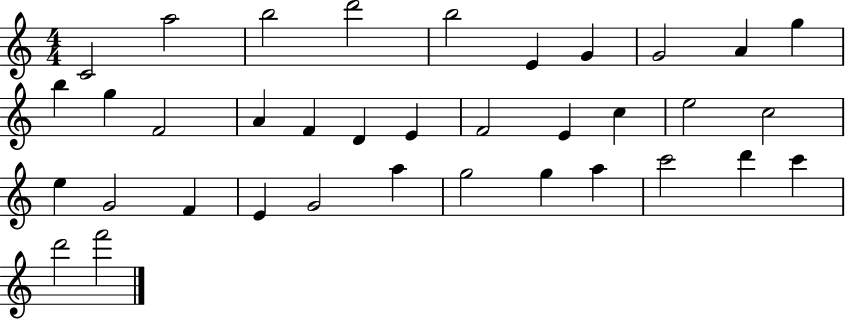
{
  \clef treble
  \numericTimeSignature
  \time 4/4
  \key c \major
  c'2 a''2 | b''2 d'''2 | b''2 e'4 g'4 | g'2 a'4 g''4 | \break b''4 g''4 f'2 | a'4 f'4 d'4 e'4 | f'2 e'4 c''4 | e''2 c''2 | \break e''4 g'2 f'4 | e'4 g'2 a''4 | g''2 g''4 a''4 | c'''2 d'''4 c'''4 | \break d'''2 f'''2 | \bar "|."
}